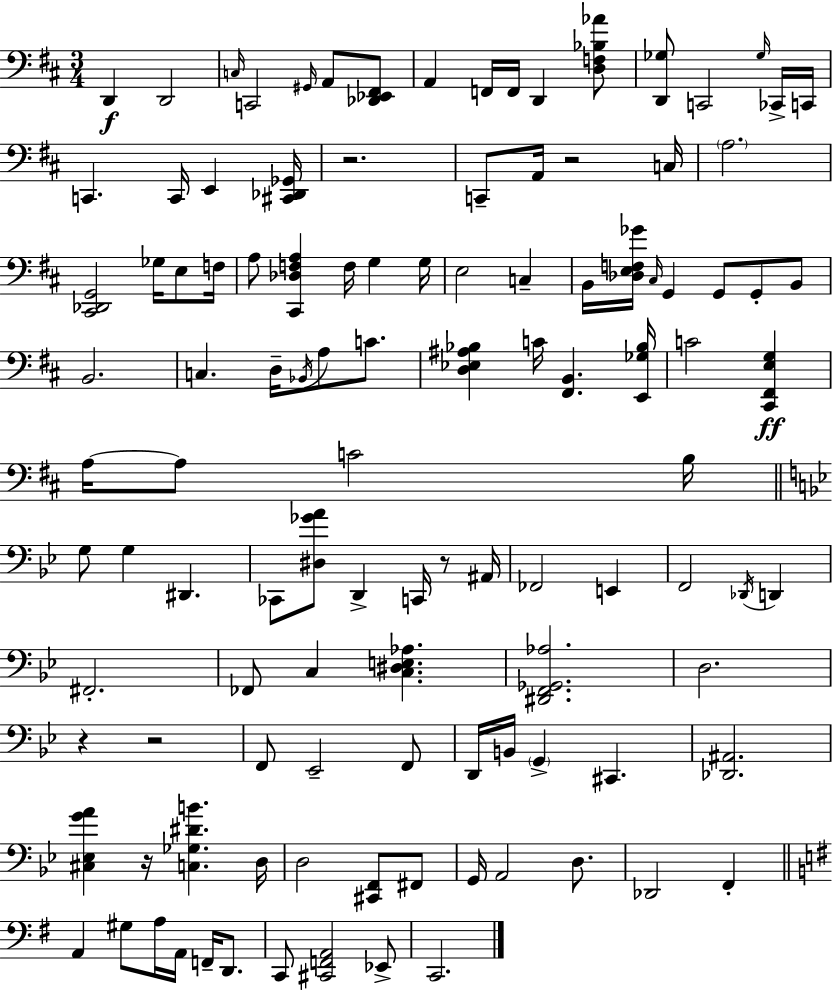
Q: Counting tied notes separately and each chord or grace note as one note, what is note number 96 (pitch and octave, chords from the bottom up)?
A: Db2